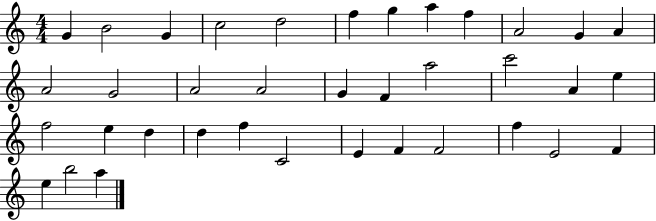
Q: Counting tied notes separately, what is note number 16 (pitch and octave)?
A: A4